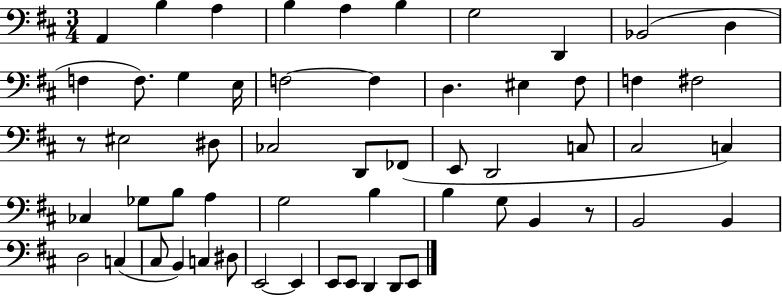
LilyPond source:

{
  \clef bass
  \numericTimeSignature
  \time 3/4
  \key d \major
  a,4 b4 a4 | b4 a4 b4 | g2 d,4 | bes,2( d4 | \break f4 f8.) g4 e16 | f2~ f4 | d4. eis4 fis8 | f4 fis2 | \break r8 eis2 dis8 | ces2 d,8 fes,8( | e,8 d,2 c8 | cis2 c4) | \break ces4 ges8 b8 a4 | g2 b4 | b4 g8 b,4 r8 | b,2 b,4 | \break d2 c4( | cis8 b,4) c4 dis8 | e,2~ e,4 | e,8 e,8 d,4 d,8 e,8 | \break \bar "|."
}